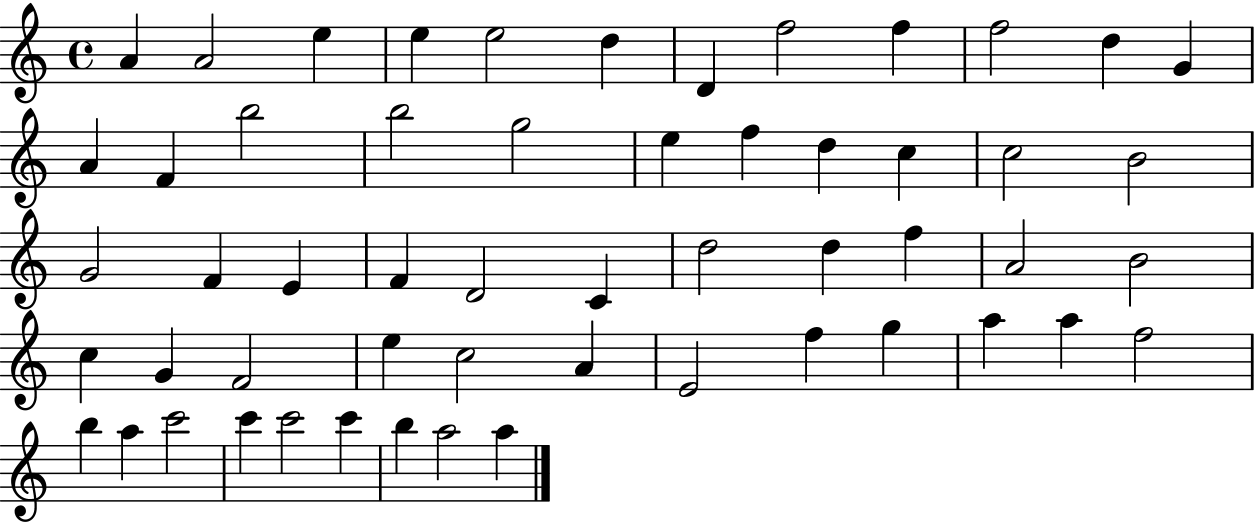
A4/q A4/h E5/q E5/q E5/h D5/q D4/q F5/h F5/q F5/h D5/q G4/q A4/q F4/q B5/h B5/h G5/h E5/q F5/q D5/q C5/q C5/h B4/h G4/h F4/q E4/q F4/q D4/h C4/q D5/h D5/q F5/q A4/h B4/h C5/q G4/q F4/h E5/q C5/h A4/q E4/h F5/q G5/q A5/q A5/q F5/h B5/q A5/q C6/h C6/q C6/h C6/q B5/q A5/h A5/q